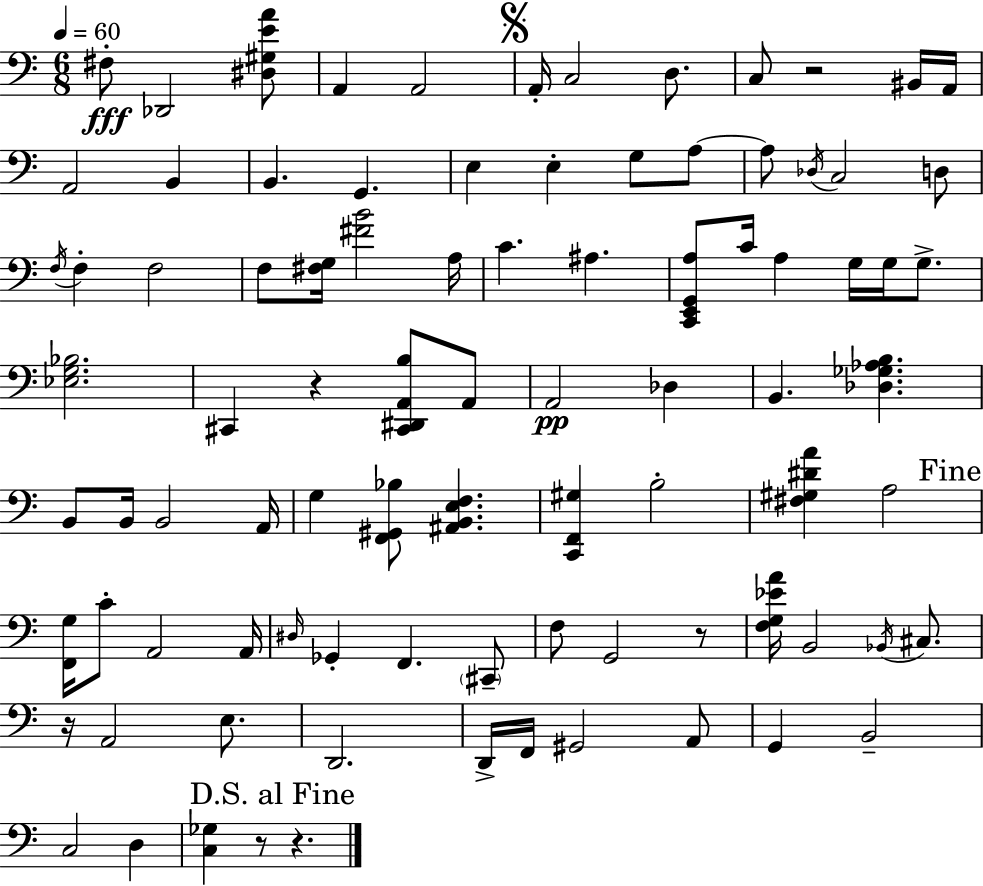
{
  \clef bass
  \numericTimeSignature
  \time 6/8
  \key c \major
  \tempo 4 = 60
  fis8-.\fff des,2 <dis gis e' a'>8 | a,4 a,2 | \mark \markup { \musicglyph "scripts.segno" } a,16-. c2 d8. | c8 r2 bis,16 a,16 | \break a,2 b,4 | b,4. g,4. | e4 e4-. g8 a8~ | a8 \acciaccatura { des16 } c2 d8 | \break \acciaccatura { f16 } f4-. f2 | f8 <fis g>16 <fis' b'>2 a16 | c'4. ais4. | <c, e, g, a>8 c'16 a4 g16 g16 g8.-> | \break <ees g bes>2. | cis,4 r4 <cis, dis, a, b>8 a,8 | a,2\pp des4 | b,4. <des ges aes b>4. | \break b,8 b,16 b,2 a,16 | g4 <f, gis, bes>8 <ais, b, e f>4. | <c, f, gis>4 b2-. | <fis gis dis' a'>4 a2 | \break \once \override Score.RehearsalMark.break-visibility = #begin-of-line-invisible \once \override Score.RehearsalMark.self-alignment-X = #RIGHT \mark "Fine" <f, g>16 c'8-. a,2 a,16 | \grace { dis16 } ges,4-. f,4. \parenthesize cis,8-- | f8 g,2 r8 | <f g ees' a'>16 b,2 \acciaccatura { bes,16 } cis8. | \break r16 a,2 e8. | d,2. | d,16-> f,16 gis,2 a,8 | g,4 b,2-- | \break c2 d4 | <c ges>4 r8 r4. | \once \override Score.RehearsalMark.break-visibility = #begin-of-line-invisible \once \override Score.RehearsalMark.self-alignment-X = #RIGHT \mark "D.S. al Fine" \bar "|."
}